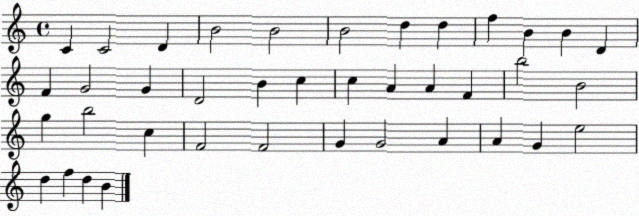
X:1
T:
M:C
L:1/8
K:C
C2 C4 D2 | B4 B4 | B4 d2 d2 | f2 B2 B2 D2 |
F2 G4 G2 | D4 B2 c2 | c2 A2 A2 F2 | b4 B4 |
g2 b4 c2 | F4 F4 | G2 G4 A2 | A2 G2 e4 |
d2 f2 d2 B2 |]